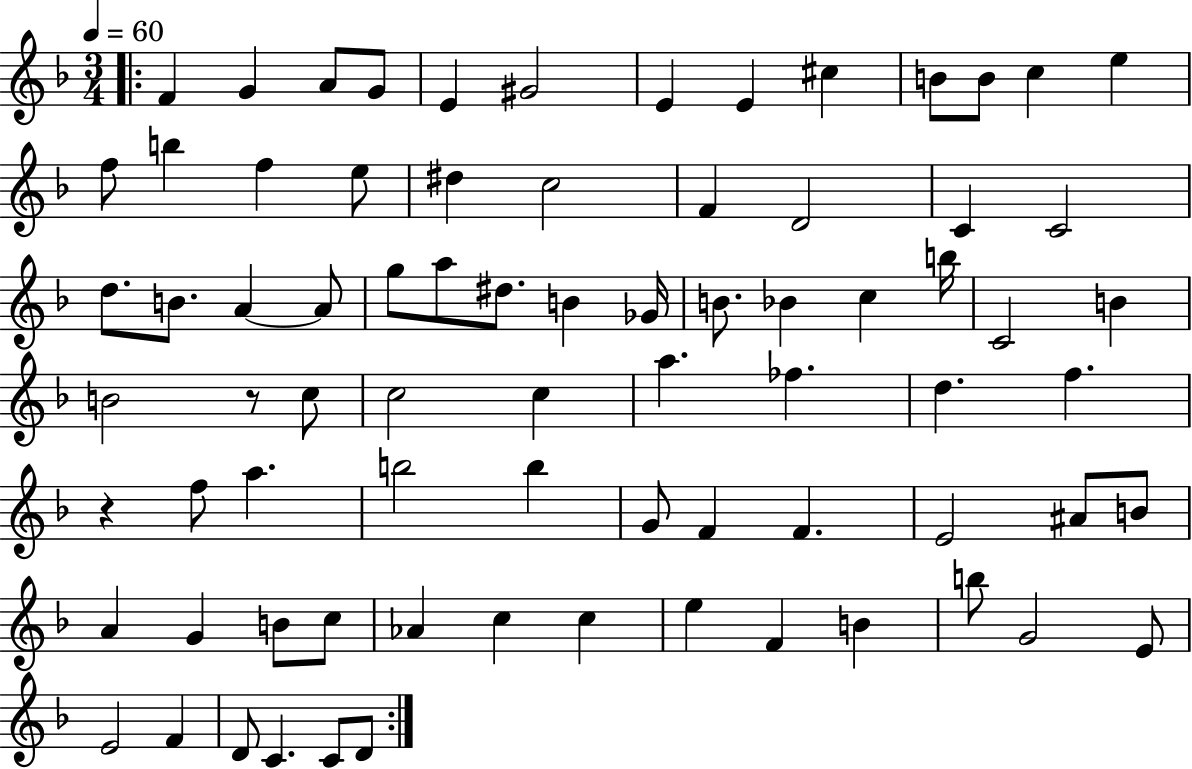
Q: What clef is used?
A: treble